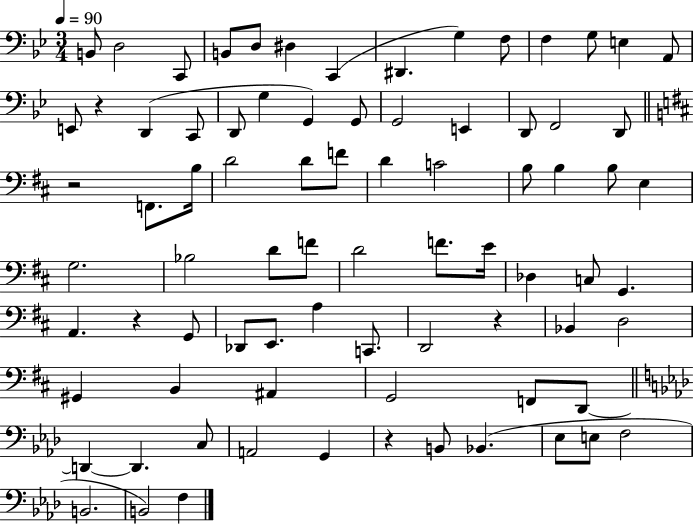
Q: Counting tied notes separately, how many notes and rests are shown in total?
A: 80